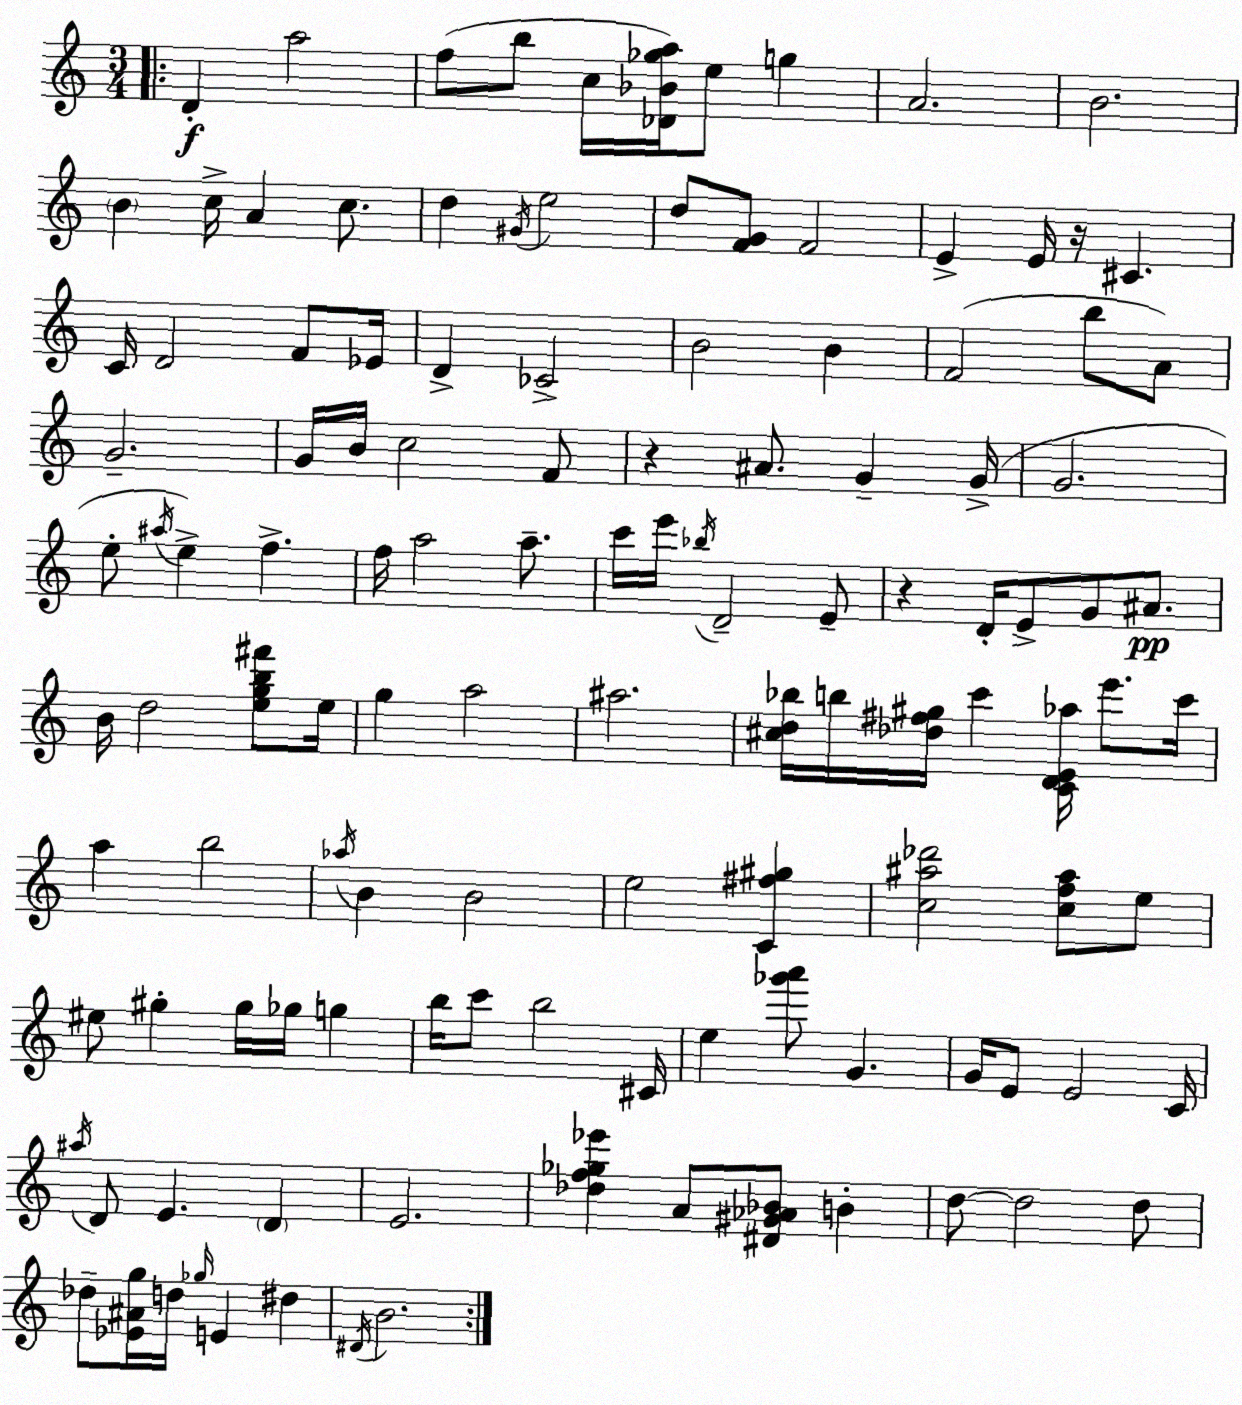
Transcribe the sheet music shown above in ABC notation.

X:1
T:
M:3/4
L:1/8
K:C
|: !f!.D2 a4 | (f b c/2 [_D_B_ga]/2) e =g2 | A6 | B6 |
B2 !accent!c/2 A2 c3/2 | d2 {/^G/2} e4 | d [FG] F4 | !accent!E2 E/2 z/2 ^C3 |
C/2 D4 F _E/2 | !accent!D2 !accent!_C4 | B4 B2 | (F4 b A) |
!tenuto!G6 | G/2 B/2 c4 F | z2 ^A3/2 !tenuto!G2 (!accent!G/2 | G6 |
.e {/^a/2} !accent!e2) !accent!f3 | f/2 a4 !tenuto!a3/2 | c'/2 e'/2 {/_b/2} !tenuto!D4 !tenuto!E | z2 .D/2 !accent!E G !pp!^A3/2 |
B/2 d4 [egb^f'] e/2 | g2 a4 | ^a6 | [^cd_b]/2 =b/2 [_d^f^g]/2 =c'2 [=C=DE_a]/2 e'3/2 =c'/2 |
a2 b4 | {/_a/2} B2 B4 | e4 [C^f^g]2 | [c^a_d']4 [cf^a] e |
^e .^g2 ^g/2 _g/2 =g2 | b/2 c' b4 ^C/2 | e2 [_g'a'] =G3 | G/2 E E4 C/2 |
{/^a/2} D E3 D2 | E6 | [_df_g_e']2 A [^D^G_A_B] .=B2 | d- d4 d |
!tenuto!_d [_E^Ag]/2 =d/2 {_g/2} =E2 ^d2 | {/^D/2} B6 :|